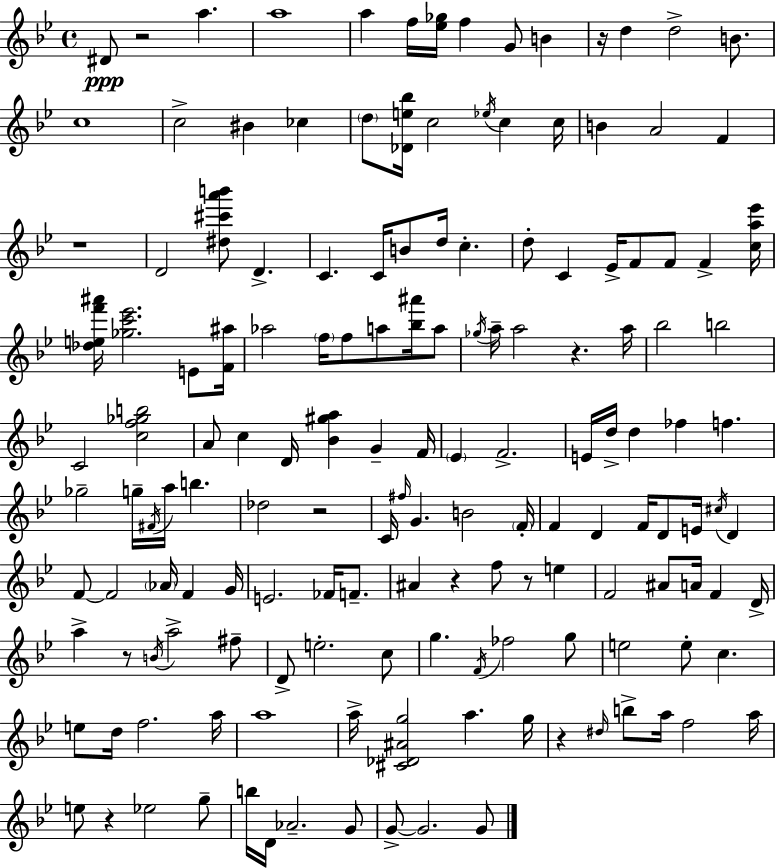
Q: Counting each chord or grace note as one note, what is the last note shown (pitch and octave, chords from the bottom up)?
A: G4